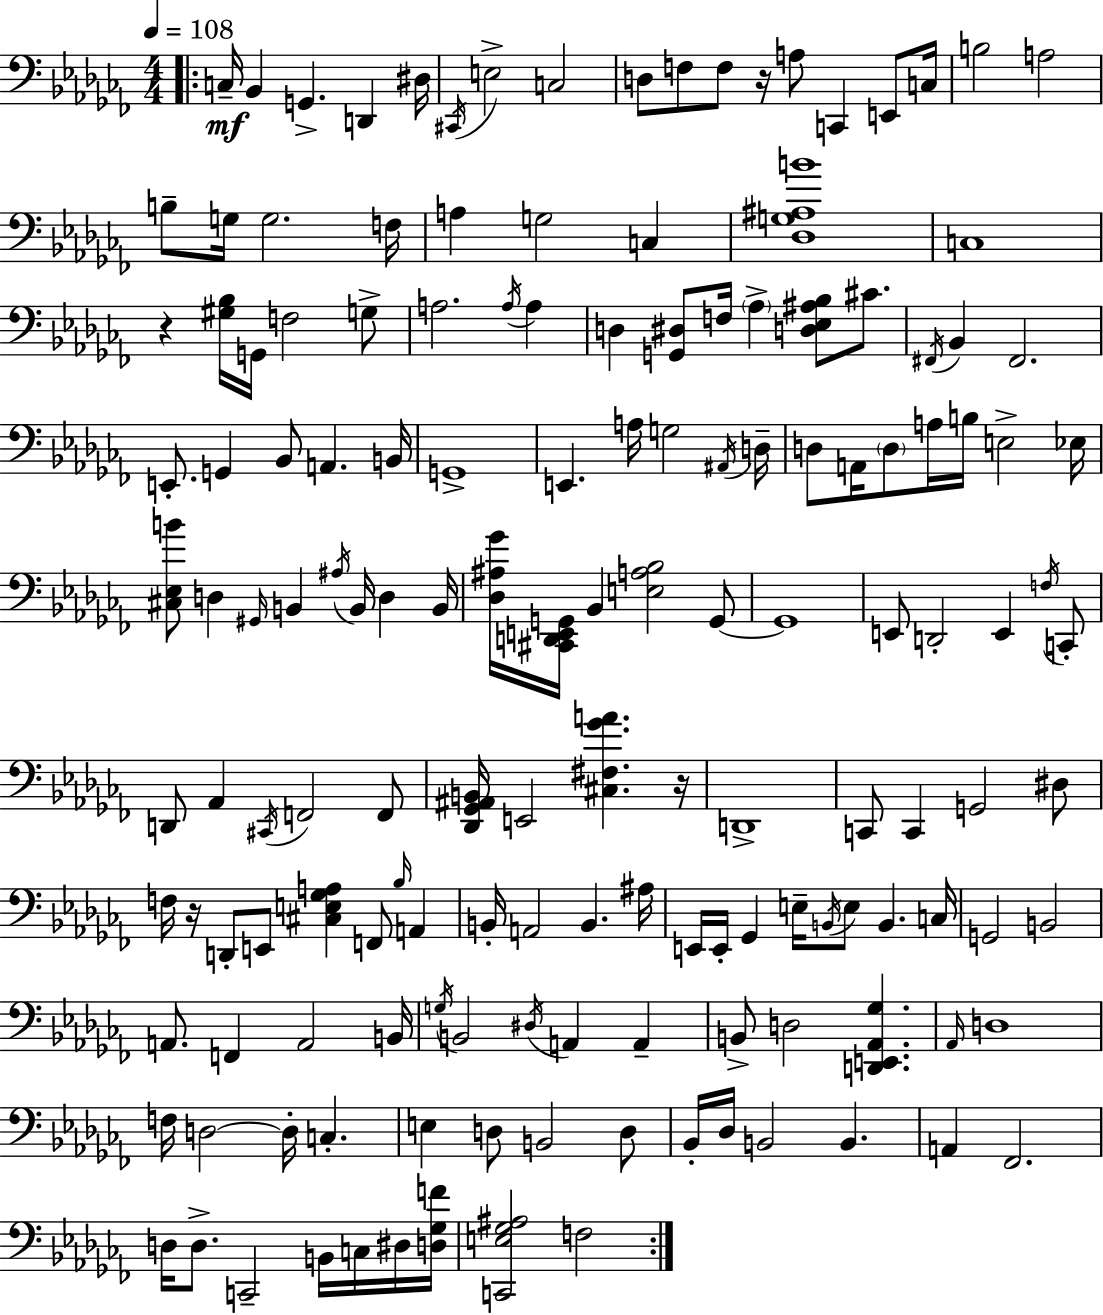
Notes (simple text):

C3/s Bb2/q G2/q. D2/q D#3/s {C#2/s} E3/h C3/h D3/e F3/e F3/e R/s A3/e C2/q E2/e C3/s B3/h A3/h B3/e G3/s G3/h. F3/s A3/q G3/h C3/q [Db3,G3,A#3,B4]/w C3/w R/q [G#3,Bb3]/s G2/s F3/h G3/e A3/h. {A3/s} A3/q D3/q [G2,D#3]/e F3/s Ab3/q [D3,Eb3,A#3,Bb3]/e C#4/e. {F#2/s} Bb2/q F#2/h. E2/e. G2/q Bb2/e A2/q. B2/s G2/w E2/q. A3/s G3/h {A#2/s} D3/s D3/e A2/s D3/e A3/s B3/s E3/h Eb3/s [C#3,Eb3,B4]/e D3/q {G#2/s} B2/q {A#3/s} B2/s D3/q B2/s [Db3,A#3,Gb4]/s [C#2,D2,E2,G2]/s Bb2/q [E3,A3,Bb3]/h G2/e G2/w E2/e D2/h E2/q {F3/s} C2/e D2/e Ab2/q {C#2/s} F2/h F2/e [Db2,Gb2,A#2,B2]/s E2/h [C#3,F#3,Gb4,A4]/q. R/s D2/w C2/e C2/q G2/h D#3/e F3/s R/s D2/e E2/e [C#3,E3,Gb3,A3]/q F2/e {Bb3/s} A2/q B2/s A2/h B2/q. A#3/s E2/s E2/s Gb2/q E3/s {B2/s} E3/e B2/q. C3/s G2/h B2/h A2/e. F2/q A2/h B2/s {G3/s} B2/h {D#3/s} A2/q A2/q B2/e D3/h [D2,E2,Ab2,Gb3]/q. {Ab2/s} D3/w F3/s D3/h D3/s C3/q. E3/q D3/e B2/h D3/e Bb2/s Db3/s B2/h B2/q. A2/q Fb2/h. D3/s D3/e. C2/h B2/s C3/s D#3/s [D3,Gb3,F4]/s [C2,E3,Gb3,A#3]/h F3/h